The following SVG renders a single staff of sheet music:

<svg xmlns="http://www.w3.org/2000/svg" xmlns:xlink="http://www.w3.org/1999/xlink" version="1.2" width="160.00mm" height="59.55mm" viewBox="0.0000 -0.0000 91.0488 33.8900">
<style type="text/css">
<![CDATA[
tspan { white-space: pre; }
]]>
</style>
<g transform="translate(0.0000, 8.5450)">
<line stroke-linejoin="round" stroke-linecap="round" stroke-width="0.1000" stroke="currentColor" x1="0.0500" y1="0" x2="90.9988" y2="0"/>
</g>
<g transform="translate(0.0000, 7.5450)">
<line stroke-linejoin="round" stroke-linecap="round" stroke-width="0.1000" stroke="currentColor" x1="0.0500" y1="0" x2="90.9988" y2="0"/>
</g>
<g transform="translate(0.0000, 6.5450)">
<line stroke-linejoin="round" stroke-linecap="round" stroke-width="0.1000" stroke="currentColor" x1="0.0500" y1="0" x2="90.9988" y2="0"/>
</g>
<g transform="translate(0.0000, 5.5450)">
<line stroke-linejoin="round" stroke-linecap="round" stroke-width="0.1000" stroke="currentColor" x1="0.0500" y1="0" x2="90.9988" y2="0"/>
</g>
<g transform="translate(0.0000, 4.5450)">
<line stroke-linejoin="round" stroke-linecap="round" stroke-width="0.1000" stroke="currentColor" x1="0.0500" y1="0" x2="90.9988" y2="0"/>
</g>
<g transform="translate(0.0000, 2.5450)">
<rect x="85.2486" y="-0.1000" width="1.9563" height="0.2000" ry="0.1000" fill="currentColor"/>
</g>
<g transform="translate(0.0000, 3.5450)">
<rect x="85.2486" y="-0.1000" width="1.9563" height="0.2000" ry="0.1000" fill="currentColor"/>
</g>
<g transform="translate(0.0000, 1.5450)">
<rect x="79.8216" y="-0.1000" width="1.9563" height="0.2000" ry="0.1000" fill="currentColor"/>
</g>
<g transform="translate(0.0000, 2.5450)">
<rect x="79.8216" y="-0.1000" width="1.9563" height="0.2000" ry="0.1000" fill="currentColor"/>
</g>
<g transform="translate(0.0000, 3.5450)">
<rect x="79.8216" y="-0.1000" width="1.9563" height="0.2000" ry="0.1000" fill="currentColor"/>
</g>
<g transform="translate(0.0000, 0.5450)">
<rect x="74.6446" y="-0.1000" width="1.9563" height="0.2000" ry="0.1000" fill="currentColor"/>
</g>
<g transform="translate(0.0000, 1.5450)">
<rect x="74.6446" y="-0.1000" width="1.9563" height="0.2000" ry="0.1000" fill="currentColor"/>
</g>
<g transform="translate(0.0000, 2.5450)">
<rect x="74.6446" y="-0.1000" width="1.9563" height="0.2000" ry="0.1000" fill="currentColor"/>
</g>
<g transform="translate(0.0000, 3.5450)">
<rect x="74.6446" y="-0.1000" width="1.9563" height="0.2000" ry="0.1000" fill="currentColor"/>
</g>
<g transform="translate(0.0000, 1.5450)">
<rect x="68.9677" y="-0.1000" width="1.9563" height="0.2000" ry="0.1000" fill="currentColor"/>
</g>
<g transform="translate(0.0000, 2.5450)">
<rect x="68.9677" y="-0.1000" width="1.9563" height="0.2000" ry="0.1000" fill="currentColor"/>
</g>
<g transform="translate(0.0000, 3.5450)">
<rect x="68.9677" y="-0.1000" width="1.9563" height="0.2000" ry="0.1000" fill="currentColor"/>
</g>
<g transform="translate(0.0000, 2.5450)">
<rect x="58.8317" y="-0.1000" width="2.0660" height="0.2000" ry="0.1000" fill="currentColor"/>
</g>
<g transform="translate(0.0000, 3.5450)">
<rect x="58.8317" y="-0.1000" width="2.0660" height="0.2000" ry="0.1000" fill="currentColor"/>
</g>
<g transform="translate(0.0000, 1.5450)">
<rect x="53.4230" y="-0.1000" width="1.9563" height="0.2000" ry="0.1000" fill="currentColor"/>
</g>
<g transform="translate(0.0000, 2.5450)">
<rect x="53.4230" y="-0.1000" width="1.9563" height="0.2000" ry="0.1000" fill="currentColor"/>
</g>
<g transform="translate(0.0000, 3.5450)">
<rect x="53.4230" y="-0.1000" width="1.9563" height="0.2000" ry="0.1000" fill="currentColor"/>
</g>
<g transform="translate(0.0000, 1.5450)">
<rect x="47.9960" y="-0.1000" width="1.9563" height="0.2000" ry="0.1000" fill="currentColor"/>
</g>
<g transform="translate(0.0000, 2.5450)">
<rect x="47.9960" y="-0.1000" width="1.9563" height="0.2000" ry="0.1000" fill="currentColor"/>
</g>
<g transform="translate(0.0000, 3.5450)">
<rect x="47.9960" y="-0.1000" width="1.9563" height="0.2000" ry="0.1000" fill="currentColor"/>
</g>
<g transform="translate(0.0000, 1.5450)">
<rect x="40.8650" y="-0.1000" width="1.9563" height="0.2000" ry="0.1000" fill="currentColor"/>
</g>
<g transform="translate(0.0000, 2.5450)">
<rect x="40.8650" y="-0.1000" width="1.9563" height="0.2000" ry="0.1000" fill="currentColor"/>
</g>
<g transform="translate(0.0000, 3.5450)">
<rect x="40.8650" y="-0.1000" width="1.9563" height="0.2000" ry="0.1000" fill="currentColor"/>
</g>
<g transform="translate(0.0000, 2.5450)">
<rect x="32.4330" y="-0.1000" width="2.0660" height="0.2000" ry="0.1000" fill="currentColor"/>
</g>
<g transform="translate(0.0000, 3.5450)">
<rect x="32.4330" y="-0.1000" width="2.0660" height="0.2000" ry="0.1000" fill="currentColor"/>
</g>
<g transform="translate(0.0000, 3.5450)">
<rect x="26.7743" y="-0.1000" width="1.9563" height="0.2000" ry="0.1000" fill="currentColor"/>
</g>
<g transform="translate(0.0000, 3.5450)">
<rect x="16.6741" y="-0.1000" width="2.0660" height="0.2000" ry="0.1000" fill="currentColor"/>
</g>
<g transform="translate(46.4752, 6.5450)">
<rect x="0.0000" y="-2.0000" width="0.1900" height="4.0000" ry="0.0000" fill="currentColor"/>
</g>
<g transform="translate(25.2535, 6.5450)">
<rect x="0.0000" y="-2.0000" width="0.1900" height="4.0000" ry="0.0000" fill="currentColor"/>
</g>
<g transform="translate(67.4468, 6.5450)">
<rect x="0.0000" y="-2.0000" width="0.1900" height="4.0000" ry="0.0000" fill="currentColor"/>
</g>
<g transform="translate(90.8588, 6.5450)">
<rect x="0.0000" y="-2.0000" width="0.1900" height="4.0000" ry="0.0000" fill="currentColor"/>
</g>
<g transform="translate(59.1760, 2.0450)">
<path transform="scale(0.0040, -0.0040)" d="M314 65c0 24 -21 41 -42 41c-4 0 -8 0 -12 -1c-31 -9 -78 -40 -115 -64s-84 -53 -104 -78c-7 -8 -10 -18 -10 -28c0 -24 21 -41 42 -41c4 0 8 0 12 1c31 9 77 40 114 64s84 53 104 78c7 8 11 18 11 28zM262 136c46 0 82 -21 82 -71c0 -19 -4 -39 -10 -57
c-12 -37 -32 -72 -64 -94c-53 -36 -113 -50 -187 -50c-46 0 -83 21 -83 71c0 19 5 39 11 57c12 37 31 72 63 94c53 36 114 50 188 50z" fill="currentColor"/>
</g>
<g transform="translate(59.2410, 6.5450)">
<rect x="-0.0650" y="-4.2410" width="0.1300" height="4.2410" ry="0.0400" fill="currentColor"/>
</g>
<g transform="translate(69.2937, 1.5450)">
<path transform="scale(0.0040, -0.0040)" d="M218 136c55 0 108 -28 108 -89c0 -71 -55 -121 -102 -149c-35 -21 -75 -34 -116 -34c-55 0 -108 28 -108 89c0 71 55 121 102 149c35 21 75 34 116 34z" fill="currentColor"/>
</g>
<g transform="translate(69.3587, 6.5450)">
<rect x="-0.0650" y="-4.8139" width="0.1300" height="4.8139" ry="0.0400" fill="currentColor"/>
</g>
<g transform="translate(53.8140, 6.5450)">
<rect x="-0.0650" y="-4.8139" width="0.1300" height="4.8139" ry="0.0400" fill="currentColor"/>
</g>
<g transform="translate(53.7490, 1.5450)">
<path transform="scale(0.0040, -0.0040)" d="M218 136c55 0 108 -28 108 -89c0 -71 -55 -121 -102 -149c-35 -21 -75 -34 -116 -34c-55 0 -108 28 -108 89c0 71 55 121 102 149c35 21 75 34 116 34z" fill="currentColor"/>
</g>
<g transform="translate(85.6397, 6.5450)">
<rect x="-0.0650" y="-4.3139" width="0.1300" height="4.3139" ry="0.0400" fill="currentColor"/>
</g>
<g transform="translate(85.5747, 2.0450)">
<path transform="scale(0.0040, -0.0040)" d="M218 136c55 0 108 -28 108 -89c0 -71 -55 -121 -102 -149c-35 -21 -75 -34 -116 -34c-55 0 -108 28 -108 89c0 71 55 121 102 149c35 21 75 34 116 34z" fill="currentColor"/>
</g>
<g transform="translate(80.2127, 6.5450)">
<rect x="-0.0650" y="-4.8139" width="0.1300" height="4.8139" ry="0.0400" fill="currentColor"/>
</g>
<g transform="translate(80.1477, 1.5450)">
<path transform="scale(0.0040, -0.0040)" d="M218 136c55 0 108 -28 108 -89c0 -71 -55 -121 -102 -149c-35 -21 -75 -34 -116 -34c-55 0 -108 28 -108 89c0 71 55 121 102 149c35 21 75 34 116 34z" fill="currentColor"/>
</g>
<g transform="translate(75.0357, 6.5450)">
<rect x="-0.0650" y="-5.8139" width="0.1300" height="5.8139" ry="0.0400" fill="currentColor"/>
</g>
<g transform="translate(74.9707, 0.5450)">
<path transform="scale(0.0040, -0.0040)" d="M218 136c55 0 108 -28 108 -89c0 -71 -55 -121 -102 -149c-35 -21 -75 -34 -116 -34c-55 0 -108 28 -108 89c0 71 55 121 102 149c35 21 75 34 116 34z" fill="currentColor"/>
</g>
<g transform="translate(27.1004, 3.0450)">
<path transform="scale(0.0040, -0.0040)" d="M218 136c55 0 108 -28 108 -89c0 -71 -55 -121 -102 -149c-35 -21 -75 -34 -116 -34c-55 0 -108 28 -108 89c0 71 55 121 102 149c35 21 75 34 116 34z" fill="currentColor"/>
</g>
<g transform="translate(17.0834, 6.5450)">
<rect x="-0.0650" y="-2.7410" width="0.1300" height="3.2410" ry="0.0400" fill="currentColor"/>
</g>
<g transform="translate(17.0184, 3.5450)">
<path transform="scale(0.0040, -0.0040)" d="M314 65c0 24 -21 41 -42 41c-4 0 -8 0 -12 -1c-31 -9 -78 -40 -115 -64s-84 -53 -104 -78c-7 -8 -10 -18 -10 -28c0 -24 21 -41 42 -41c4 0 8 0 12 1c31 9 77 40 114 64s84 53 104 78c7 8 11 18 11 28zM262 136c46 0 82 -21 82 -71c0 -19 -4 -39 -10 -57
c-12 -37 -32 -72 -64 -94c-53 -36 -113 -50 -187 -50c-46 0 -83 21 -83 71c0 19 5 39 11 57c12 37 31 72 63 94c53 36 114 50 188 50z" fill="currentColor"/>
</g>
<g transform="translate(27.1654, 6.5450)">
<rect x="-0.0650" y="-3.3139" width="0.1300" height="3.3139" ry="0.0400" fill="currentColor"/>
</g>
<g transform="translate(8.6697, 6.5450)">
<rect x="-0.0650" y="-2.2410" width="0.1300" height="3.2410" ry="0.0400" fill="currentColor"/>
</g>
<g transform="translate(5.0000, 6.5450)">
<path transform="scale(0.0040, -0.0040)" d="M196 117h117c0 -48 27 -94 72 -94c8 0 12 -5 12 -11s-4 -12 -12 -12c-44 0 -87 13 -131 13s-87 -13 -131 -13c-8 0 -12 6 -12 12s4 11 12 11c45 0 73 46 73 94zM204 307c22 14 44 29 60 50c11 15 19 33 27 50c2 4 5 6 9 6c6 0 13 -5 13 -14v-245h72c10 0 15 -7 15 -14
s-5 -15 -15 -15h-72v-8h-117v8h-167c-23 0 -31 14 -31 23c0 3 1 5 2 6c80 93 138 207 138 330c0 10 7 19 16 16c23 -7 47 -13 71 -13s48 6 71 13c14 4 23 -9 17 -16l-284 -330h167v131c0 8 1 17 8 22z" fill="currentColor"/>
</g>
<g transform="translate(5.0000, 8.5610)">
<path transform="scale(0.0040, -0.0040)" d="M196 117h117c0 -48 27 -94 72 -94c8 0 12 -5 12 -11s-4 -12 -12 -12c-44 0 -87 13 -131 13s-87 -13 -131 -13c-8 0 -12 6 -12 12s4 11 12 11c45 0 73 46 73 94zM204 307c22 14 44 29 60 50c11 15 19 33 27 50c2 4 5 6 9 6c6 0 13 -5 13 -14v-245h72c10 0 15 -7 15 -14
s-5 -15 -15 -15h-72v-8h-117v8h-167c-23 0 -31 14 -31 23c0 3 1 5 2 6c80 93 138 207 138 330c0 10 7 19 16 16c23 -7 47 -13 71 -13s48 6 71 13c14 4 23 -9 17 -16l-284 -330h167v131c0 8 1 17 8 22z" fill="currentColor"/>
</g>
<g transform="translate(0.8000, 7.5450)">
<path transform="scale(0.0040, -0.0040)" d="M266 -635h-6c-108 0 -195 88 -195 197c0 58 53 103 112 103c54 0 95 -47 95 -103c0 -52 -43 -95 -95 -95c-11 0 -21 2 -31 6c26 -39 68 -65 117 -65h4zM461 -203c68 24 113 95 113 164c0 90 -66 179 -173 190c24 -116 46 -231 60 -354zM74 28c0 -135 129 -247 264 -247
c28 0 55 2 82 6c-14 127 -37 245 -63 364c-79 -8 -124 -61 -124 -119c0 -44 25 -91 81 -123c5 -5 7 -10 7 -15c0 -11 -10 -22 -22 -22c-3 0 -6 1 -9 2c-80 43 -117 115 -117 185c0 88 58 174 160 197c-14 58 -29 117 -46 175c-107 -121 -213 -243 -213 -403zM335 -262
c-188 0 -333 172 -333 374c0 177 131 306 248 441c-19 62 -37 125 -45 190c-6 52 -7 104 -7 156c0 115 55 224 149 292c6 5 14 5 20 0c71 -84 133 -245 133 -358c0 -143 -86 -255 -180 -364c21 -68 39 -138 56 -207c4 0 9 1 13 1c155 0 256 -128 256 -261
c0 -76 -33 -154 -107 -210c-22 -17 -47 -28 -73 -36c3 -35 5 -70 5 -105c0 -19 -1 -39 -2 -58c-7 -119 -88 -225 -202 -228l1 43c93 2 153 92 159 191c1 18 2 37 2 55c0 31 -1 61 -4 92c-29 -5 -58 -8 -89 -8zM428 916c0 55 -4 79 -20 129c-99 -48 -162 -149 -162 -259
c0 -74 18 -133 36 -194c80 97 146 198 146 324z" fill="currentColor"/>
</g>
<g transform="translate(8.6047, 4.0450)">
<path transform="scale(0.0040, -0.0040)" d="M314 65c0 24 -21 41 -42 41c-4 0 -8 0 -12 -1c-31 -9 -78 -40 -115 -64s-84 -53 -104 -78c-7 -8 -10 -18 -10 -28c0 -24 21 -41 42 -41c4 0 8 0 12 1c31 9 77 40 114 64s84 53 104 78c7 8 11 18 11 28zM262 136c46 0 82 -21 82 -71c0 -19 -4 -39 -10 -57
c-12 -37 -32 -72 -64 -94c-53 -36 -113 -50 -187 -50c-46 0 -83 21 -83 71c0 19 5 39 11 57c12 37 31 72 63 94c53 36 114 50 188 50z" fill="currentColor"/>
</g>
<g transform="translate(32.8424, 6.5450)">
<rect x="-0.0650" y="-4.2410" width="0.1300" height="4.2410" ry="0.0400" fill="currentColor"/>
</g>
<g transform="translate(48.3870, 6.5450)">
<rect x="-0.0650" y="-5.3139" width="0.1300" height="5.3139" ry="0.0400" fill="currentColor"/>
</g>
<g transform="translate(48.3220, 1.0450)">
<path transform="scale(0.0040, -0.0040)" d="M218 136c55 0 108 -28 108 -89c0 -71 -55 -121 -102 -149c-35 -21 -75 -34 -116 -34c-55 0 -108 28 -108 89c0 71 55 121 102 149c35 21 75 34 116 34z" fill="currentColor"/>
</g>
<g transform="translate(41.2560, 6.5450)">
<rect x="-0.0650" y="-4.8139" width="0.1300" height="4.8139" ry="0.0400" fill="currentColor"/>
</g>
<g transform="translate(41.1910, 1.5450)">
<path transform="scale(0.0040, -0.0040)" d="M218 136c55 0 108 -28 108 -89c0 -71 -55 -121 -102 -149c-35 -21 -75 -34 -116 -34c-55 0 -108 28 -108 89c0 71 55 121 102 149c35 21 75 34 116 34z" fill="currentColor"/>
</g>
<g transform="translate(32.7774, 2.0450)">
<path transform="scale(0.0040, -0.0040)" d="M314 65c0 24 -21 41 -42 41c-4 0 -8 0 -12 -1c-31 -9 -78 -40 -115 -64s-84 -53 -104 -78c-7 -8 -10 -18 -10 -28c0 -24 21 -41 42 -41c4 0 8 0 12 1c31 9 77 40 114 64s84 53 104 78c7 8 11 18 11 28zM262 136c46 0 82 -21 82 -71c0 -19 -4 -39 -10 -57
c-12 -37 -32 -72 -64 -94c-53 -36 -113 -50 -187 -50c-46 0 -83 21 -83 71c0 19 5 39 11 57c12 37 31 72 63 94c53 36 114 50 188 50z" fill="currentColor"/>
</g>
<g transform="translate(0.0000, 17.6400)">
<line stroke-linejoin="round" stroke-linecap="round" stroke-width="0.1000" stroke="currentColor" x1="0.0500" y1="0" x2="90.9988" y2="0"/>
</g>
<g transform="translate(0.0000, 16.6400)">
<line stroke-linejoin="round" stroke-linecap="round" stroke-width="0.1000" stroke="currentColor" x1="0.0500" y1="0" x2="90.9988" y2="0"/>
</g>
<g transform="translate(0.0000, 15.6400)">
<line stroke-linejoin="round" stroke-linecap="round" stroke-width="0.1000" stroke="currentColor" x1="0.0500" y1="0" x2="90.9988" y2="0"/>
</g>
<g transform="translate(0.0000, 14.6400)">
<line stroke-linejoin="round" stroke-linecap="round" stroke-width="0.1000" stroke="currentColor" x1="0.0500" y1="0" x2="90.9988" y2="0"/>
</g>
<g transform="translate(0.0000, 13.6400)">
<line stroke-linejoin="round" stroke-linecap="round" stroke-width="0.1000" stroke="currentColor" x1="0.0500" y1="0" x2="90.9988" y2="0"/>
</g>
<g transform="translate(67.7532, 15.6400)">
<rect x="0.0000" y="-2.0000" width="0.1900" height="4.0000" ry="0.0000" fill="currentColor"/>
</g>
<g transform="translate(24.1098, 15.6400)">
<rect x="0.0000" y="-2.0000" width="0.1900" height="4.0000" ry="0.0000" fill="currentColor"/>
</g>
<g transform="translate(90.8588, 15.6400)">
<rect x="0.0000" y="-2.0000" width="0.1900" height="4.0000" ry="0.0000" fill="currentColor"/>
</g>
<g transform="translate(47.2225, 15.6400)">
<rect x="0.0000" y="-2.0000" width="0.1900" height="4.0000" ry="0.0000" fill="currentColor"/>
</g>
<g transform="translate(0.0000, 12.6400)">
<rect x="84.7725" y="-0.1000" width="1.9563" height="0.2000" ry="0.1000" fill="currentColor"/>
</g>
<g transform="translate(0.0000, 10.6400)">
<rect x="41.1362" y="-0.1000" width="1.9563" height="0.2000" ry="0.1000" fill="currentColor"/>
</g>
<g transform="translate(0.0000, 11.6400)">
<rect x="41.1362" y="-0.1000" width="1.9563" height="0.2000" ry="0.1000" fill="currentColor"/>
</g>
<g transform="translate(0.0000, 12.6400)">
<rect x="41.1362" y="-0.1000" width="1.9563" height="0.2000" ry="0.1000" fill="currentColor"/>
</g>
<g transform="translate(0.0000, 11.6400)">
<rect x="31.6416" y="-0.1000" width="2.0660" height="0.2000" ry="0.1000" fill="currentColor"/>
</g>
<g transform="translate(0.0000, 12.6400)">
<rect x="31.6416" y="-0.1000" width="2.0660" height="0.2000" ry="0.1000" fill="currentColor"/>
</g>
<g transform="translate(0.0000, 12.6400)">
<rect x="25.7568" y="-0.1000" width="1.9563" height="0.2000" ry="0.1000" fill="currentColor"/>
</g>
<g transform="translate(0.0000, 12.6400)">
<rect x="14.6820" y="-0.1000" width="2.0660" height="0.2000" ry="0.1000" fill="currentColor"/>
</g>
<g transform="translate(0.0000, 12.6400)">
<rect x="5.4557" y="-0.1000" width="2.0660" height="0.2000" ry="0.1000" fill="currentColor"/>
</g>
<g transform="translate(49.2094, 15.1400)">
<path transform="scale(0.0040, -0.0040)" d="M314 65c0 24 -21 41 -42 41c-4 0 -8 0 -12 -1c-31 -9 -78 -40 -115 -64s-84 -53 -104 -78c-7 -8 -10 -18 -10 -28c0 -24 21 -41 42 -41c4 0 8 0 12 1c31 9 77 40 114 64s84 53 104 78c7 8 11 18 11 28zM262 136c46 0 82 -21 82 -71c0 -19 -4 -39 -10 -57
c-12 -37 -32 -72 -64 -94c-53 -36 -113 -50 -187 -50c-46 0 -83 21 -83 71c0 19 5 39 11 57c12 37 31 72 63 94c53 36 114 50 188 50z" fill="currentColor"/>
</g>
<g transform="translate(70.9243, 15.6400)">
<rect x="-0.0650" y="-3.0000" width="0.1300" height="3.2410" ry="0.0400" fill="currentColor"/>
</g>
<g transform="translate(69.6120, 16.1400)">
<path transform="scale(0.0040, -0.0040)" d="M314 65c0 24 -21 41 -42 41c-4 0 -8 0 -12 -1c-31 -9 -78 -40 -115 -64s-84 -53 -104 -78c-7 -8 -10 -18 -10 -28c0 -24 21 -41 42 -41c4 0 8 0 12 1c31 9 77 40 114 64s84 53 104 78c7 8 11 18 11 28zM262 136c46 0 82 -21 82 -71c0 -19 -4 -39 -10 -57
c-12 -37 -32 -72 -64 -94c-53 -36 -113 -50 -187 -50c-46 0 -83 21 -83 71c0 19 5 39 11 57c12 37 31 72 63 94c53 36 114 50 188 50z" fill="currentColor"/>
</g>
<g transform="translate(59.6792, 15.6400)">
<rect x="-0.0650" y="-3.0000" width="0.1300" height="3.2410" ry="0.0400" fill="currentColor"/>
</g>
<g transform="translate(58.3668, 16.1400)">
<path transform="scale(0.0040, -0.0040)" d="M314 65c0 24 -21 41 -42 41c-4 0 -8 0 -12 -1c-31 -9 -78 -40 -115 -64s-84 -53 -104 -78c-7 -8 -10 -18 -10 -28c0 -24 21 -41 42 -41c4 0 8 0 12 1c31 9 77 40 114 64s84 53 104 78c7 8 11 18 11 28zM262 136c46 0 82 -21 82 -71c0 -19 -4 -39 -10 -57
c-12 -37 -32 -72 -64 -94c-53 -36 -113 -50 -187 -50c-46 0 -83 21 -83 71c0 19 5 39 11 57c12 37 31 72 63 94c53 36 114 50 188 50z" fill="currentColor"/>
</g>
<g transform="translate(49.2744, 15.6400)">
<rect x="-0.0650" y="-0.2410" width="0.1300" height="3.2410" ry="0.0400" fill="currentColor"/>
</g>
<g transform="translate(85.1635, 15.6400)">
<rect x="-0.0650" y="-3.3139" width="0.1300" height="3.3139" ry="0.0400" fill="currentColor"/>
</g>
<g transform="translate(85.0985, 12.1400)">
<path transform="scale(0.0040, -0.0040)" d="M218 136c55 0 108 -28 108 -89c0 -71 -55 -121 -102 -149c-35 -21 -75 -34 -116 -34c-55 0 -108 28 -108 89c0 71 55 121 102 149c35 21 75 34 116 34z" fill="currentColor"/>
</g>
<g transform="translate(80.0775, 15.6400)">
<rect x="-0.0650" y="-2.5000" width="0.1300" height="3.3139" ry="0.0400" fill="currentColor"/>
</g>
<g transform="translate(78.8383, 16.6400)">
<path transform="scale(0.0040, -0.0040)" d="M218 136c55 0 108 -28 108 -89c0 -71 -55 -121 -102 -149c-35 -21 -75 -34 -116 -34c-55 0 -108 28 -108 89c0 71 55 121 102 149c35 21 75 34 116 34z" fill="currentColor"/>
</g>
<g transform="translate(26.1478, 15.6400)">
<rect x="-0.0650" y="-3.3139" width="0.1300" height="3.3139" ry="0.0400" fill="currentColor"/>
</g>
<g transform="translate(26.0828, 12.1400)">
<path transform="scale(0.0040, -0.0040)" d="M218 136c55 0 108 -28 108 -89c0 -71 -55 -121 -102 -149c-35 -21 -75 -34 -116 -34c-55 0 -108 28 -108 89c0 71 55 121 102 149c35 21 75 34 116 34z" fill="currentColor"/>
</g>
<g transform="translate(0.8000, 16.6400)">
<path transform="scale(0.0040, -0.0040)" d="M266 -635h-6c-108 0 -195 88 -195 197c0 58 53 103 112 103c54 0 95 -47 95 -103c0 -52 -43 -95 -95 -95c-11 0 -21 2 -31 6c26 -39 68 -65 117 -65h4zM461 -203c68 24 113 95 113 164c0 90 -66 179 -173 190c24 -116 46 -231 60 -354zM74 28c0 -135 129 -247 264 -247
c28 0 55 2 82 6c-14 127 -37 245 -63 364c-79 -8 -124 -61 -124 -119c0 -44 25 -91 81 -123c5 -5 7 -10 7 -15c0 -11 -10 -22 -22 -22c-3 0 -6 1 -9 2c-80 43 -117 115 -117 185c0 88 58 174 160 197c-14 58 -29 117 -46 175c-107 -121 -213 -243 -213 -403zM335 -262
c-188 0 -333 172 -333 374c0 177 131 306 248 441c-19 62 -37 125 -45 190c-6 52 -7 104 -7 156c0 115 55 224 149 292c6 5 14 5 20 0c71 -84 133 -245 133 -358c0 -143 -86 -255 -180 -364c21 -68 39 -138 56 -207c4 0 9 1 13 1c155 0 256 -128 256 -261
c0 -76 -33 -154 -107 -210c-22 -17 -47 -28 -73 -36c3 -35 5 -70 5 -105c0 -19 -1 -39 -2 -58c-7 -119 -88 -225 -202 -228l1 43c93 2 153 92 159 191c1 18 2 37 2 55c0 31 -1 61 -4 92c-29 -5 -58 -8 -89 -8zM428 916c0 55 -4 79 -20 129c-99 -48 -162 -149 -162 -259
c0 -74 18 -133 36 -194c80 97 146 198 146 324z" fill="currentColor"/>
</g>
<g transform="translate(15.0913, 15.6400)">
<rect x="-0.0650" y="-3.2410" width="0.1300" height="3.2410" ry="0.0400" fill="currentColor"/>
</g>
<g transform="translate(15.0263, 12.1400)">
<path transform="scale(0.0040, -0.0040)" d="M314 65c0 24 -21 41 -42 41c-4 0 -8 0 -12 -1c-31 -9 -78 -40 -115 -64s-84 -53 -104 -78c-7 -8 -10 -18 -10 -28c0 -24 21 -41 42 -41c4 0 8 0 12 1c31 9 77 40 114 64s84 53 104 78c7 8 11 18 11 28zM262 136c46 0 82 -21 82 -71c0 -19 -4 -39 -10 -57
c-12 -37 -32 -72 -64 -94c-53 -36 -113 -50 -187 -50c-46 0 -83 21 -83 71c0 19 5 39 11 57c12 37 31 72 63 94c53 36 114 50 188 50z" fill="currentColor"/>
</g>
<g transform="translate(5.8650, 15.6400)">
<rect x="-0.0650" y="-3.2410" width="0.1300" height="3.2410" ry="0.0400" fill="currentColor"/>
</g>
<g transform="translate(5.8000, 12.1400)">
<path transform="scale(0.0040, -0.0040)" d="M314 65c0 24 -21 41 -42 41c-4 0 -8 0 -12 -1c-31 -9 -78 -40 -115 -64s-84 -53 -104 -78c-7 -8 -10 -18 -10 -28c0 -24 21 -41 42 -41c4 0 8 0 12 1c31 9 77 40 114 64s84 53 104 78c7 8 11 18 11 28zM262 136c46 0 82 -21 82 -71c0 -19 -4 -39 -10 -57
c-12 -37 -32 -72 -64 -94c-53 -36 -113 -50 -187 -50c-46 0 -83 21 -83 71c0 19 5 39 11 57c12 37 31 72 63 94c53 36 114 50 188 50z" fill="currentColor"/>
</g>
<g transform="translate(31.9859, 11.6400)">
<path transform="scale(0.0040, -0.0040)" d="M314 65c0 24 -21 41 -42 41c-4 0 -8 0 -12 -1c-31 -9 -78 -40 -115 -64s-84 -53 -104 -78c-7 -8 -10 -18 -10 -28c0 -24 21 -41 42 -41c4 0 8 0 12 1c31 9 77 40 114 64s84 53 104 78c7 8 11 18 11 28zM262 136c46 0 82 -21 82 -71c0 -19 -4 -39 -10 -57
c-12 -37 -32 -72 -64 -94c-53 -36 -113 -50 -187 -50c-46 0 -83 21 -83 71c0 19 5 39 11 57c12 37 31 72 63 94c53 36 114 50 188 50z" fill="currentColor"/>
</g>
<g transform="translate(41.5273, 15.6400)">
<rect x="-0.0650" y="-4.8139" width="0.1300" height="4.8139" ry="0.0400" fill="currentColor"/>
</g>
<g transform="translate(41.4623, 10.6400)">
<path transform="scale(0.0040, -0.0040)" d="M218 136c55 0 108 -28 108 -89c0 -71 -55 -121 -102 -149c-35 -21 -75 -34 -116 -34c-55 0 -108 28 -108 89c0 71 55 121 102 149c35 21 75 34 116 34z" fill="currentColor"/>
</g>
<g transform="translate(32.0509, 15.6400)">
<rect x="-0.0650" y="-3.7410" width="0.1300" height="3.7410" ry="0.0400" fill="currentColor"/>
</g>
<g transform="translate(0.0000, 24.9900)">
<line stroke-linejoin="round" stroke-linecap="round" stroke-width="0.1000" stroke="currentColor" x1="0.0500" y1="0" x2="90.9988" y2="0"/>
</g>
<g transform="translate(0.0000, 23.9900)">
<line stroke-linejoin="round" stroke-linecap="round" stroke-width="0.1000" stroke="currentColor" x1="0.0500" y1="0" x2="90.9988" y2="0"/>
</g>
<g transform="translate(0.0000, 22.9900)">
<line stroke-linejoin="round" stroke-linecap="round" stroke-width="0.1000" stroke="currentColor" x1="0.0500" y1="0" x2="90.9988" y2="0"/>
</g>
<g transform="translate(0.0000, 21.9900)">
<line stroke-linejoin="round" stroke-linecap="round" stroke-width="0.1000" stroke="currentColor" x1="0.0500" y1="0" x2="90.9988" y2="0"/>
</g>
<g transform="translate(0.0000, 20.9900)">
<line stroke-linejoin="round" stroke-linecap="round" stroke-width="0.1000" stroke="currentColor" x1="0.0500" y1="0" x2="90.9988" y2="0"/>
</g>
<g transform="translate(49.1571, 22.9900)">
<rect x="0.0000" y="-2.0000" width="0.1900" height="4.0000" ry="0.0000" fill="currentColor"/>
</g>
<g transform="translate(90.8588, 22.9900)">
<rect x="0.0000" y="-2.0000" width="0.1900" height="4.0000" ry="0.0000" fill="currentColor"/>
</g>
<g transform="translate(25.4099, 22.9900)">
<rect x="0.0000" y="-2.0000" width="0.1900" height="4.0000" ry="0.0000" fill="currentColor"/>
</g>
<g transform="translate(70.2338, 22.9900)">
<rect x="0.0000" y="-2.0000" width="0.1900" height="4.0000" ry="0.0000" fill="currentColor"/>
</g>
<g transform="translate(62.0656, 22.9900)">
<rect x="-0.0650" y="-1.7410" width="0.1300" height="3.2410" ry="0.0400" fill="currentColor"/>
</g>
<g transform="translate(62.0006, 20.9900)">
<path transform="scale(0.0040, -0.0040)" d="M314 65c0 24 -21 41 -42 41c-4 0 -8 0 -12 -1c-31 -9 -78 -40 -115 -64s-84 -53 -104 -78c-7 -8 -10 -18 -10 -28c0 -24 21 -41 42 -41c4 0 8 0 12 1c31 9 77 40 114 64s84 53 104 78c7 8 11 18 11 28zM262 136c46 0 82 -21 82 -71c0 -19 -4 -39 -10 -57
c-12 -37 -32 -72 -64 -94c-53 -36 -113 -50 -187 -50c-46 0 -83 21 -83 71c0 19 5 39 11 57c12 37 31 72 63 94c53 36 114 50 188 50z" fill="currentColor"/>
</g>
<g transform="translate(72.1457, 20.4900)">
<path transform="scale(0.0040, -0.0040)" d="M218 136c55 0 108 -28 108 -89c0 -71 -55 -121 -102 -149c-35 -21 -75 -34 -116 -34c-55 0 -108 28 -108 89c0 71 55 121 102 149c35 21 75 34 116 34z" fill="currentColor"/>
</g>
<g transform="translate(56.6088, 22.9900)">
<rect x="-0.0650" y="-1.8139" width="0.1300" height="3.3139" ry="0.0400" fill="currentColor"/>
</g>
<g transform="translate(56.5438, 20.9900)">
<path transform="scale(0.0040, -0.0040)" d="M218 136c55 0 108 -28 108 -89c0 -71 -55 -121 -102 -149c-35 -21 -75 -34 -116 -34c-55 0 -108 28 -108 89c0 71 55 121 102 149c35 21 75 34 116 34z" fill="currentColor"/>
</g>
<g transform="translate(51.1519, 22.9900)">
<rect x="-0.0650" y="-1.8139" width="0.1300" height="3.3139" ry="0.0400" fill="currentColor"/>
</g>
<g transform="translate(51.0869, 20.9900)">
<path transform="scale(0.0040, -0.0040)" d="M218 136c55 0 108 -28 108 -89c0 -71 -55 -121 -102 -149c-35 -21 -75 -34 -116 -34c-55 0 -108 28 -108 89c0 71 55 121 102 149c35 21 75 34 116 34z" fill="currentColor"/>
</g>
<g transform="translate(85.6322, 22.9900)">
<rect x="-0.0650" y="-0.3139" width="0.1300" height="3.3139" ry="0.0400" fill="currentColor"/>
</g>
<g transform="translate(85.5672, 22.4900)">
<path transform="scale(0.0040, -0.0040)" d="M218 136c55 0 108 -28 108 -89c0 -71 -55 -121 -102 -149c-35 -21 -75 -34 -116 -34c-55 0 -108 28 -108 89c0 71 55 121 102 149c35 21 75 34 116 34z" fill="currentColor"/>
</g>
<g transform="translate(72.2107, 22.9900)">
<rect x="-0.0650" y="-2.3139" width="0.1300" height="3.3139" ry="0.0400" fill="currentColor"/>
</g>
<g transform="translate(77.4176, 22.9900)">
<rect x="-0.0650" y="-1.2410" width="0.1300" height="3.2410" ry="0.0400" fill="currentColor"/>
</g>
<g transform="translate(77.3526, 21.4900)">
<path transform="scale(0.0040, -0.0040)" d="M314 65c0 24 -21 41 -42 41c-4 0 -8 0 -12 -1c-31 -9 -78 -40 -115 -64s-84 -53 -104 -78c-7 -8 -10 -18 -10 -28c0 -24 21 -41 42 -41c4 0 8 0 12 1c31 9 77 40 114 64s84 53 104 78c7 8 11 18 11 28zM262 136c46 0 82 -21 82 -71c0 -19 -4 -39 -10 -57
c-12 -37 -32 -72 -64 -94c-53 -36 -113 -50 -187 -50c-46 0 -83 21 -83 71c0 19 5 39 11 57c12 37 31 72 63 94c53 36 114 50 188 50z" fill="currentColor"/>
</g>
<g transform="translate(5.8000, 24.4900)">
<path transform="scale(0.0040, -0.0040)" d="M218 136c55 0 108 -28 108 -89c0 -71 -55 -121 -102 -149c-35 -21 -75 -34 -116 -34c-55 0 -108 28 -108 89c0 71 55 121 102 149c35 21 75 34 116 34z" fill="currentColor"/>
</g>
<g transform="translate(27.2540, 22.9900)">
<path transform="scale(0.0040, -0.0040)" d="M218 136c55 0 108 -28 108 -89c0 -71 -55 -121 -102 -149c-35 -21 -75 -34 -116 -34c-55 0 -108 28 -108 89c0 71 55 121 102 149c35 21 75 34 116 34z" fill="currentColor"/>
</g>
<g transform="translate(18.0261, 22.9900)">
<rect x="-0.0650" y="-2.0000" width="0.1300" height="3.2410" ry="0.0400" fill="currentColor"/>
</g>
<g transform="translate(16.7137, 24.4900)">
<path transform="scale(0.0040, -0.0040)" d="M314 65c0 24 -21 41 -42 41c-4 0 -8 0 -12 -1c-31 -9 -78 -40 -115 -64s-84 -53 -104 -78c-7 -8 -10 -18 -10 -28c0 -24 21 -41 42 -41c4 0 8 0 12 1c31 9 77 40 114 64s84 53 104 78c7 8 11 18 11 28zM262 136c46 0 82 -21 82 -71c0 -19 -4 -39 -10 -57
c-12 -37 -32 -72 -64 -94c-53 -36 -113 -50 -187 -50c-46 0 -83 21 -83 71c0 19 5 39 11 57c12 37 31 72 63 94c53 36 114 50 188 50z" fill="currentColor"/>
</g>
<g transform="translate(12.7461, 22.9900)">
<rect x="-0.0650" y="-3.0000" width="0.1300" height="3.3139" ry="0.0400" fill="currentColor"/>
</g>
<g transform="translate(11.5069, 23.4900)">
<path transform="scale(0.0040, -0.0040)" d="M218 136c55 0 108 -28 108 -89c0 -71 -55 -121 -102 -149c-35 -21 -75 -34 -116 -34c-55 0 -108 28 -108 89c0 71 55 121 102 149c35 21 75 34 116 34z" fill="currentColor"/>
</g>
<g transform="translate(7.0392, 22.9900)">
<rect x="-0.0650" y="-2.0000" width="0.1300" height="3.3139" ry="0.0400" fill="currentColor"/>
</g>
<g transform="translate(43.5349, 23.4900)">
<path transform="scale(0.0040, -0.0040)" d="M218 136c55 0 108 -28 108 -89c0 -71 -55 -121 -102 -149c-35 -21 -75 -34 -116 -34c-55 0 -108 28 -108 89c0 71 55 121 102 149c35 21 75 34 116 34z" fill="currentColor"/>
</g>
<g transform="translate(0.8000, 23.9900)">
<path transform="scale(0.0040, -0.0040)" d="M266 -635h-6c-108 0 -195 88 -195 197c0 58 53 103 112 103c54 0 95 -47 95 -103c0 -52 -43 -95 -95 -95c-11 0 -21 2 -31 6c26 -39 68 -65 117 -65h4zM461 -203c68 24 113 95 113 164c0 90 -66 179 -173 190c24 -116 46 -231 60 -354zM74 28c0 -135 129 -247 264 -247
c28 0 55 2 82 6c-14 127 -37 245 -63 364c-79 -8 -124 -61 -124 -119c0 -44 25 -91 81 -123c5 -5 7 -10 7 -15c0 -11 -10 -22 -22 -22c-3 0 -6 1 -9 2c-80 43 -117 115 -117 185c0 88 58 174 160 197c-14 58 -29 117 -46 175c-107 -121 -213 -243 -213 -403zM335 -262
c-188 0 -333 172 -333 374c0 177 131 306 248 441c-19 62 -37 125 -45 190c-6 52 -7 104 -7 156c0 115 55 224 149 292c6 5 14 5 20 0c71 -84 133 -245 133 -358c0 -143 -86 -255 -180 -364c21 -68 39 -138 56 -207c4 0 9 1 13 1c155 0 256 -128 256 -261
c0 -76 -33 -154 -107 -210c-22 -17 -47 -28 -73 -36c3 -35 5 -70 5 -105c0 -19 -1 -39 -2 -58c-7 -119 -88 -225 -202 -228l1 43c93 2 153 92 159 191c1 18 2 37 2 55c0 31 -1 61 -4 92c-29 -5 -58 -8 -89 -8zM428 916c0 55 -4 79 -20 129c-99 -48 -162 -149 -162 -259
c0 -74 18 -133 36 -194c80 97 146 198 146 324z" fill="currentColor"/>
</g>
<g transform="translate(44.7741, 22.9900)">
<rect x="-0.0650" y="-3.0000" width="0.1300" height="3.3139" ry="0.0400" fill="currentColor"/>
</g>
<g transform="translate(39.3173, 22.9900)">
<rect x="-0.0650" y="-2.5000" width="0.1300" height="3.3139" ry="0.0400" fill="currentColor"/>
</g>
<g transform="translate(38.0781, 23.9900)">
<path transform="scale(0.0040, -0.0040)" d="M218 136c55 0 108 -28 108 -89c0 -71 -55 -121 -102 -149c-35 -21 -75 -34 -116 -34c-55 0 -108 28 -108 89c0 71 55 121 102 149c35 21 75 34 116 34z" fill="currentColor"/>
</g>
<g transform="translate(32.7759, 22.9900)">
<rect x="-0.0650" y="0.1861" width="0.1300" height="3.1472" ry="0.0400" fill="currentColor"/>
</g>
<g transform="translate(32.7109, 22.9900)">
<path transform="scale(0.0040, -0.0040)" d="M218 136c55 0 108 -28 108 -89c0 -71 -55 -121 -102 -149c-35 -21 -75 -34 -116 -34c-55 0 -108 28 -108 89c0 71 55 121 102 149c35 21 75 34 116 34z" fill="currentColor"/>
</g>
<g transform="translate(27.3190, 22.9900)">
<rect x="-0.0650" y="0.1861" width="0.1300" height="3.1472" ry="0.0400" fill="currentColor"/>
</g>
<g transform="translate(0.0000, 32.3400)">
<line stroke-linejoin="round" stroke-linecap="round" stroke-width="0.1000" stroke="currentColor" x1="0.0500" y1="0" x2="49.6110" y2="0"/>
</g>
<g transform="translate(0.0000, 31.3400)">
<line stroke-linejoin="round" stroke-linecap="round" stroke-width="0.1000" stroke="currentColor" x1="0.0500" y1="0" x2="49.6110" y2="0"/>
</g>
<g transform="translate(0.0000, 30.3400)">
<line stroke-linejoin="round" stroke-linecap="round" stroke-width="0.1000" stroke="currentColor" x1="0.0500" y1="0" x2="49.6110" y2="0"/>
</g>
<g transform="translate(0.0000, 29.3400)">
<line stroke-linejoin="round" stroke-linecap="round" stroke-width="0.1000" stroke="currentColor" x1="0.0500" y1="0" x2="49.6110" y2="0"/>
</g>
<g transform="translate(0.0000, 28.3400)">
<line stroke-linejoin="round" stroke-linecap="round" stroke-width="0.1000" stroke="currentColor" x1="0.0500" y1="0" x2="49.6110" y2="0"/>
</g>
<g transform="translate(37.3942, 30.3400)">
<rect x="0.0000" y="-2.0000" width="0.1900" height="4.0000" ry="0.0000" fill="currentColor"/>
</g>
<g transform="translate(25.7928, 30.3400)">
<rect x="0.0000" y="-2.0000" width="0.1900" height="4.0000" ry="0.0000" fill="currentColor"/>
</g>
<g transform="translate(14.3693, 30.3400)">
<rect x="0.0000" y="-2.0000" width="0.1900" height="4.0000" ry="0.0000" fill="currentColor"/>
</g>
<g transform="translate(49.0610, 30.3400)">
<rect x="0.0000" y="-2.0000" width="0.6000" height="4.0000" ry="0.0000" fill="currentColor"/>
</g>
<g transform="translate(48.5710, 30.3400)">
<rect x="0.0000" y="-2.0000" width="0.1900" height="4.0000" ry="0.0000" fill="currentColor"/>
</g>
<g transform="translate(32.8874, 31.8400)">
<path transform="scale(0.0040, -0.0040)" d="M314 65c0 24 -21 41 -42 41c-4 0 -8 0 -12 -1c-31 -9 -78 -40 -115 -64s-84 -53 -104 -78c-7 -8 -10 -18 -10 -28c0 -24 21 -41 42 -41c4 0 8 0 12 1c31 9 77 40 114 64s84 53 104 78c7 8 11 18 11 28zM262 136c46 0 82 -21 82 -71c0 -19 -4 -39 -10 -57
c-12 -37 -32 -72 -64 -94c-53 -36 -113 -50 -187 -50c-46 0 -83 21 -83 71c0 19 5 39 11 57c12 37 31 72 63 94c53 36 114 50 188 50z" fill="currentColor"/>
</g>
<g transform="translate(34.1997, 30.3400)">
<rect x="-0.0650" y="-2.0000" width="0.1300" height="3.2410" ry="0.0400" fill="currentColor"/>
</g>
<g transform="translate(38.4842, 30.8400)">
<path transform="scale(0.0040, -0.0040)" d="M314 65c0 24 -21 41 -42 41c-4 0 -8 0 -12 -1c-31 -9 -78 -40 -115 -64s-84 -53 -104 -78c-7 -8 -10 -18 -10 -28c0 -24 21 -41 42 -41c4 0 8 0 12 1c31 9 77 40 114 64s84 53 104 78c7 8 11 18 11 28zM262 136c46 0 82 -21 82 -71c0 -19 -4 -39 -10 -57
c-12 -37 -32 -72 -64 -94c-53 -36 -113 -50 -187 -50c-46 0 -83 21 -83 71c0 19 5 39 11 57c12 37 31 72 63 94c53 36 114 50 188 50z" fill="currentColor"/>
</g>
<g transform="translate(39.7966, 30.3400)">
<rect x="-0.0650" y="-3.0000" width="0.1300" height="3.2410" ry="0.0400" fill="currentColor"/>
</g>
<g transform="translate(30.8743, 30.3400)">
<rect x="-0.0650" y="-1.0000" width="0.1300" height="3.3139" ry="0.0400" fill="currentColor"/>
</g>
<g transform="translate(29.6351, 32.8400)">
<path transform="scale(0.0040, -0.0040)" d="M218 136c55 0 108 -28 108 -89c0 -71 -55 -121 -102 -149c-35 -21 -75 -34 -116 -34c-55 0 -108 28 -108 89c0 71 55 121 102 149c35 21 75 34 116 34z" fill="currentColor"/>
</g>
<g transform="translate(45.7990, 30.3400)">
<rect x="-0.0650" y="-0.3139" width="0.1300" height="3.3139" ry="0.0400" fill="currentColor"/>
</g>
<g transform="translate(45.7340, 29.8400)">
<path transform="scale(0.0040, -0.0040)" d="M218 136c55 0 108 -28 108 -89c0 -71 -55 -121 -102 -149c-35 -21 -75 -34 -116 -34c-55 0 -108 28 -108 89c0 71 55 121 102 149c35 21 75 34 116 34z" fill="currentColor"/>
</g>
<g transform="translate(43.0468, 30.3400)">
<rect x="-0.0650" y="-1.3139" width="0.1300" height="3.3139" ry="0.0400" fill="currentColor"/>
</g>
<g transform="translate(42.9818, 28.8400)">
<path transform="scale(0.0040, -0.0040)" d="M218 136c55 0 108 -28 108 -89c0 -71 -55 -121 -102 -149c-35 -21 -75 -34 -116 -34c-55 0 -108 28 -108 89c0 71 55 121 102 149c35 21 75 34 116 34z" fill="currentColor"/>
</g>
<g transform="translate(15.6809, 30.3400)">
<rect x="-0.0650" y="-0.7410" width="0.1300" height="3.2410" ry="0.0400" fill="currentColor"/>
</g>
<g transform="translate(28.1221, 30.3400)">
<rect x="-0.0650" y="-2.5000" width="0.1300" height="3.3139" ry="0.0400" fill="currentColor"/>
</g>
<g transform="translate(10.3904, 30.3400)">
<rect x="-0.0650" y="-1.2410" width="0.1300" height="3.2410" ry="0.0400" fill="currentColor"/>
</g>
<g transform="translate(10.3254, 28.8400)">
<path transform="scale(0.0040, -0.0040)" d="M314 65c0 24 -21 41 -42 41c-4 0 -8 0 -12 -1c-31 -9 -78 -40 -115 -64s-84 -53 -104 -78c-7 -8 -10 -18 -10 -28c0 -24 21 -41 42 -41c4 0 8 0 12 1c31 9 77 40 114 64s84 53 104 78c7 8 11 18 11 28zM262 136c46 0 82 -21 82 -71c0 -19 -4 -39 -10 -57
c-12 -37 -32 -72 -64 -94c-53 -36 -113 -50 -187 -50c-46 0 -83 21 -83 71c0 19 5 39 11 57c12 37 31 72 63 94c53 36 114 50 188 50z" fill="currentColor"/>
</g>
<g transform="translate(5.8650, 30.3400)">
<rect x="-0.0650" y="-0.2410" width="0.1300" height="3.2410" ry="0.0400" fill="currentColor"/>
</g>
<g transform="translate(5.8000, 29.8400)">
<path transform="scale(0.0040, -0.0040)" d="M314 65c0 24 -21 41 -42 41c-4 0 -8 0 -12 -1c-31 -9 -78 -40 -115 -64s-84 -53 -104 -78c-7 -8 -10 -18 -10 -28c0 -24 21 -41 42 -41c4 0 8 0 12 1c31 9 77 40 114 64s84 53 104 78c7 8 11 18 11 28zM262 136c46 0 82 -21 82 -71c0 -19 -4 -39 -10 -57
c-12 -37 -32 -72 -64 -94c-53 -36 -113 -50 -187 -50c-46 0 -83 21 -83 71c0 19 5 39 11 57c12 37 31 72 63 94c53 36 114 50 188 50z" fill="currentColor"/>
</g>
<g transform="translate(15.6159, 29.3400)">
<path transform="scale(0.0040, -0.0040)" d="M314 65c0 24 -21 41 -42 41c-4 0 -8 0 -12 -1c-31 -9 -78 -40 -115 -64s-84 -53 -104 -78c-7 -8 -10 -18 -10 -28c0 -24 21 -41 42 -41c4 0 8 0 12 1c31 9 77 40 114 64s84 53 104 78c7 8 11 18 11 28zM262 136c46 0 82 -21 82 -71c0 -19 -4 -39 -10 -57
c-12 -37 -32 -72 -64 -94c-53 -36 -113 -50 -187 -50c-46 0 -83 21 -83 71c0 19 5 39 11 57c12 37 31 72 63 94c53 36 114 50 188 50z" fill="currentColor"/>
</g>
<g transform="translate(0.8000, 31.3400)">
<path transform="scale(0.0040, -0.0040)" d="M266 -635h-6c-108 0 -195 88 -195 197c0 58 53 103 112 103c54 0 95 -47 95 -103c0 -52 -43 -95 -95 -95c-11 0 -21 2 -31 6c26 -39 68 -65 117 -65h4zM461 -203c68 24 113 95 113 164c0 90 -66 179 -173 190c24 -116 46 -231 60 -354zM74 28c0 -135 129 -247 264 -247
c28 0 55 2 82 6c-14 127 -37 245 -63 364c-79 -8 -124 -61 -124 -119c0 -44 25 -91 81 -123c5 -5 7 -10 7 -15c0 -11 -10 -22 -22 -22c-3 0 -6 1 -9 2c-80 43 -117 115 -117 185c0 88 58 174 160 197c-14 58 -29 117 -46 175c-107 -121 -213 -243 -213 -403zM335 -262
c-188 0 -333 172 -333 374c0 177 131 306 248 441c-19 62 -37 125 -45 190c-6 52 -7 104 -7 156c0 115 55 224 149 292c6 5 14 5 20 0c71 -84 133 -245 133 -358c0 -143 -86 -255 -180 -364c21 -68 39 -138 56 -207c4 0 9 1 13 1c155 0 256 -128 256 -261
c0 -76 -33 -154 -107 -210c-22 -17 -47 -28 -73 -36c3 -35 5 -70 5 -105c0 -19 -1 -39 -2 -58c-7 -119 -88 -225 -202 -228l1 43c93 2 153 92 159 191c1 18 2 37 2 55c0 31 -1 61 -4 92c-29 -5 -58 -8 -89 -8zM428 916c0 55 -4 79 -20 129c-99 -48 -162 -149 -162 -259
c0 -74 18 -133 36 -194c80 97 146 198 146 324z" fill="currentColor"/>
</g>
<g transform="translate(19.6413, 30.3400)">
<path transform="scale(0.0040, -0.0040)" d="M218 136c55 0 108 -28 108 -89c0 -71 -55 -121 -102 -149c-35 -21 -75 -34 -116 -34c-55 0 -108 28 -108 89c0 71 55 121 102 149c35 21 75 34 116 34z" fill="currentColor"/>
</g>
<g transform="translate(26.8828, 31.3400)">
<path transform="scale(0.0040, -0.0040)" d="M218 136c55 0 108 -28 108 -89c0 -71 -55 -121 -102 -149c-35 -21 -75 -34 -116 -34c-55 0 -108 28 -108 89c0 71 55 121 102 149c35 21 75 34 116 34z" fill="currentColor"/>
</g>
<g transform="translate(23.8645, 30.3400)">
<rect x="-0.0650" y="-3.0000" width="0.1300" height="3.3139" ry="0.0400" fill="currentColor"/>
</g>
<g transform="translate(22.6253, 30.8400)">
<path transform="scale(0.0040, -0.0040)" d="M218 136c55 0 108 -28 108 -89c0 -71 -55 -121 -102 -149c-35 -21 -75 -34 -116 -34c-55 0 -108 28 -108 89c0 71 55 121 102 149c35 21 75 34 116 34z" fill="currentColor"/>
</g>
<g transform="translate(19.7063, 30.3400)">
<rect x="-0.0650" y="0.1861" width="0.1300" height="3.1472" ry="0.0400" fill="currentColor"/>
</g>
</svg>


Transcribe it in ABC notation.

X:1
T:
M:4/4
L:1/8
K:C
g4 a4 | b2 d'4 e'2 | f'2 e'2 d'4 | e'2 g'2 e'2 d'2 |
b4 b4 | b2 c'4 e'2 | c4 A4 | A4 G2 b2 |
F2 A2 F4 | B2 B2 G2 A2 | f2 f2 f4 | g2 e4 c2 |
c4 e4 | d4 B2 A2 | G2 D2 F4 | A4 e2 c2 |]